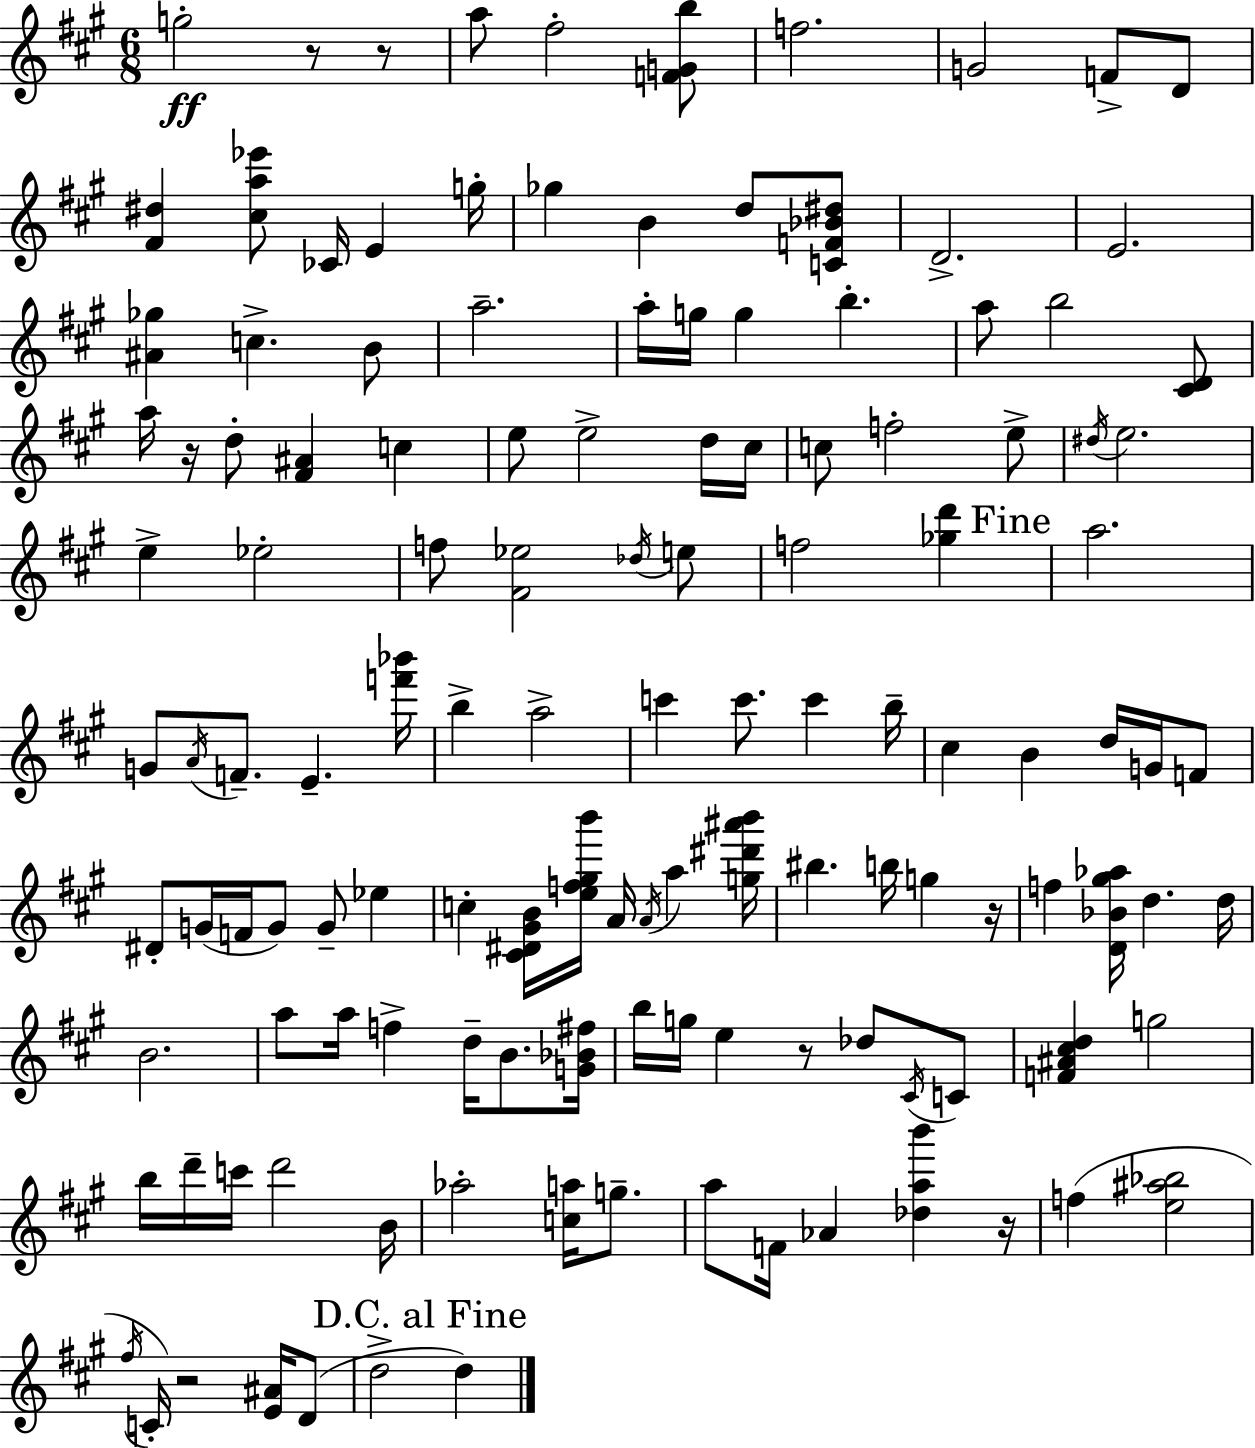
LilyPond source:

{
  \clef treble
  \numericTimeSignature
  \time 6/8
  \key a \major
  g''2-.\ff r8 r8 | a''8 fis''2-. <f' g' b''>8 | f''2. | g'2 f'8-> d'8 | \break <fis' dis''>4 <cis'' a'' ees'''>8 ces'16 e'4 g''16-. | ges''4 b'4 d''8 <c' f' bes' dis''>8 | d'2.-> | e'2. | \break <ais' ges''>4 c''4.-> b'8 | a''2.-- | a''16-. g''16 g''4 b''4.-. | a''8 b''2 <cis' d'>8 | \break a''16 r16 d''8-. <fis' ais'>4 c''4 | e''8 e''2-> d''16 cis''16 | c''8 f''2-. e''8-> | \acciaccatura { dis''16 } e''2. | \break e''4-> ees''2-. | f''8 <fis' ees''>2 \acciaccatura { des''16 } e''8 | f''2 <ges'' d'''>4 | \once \override Score.RehearsalMark.break-visibility = #begin-of-line-invisible \once \override Score.RehearsalMark.self-alignment-X = #RIGHT \mark "Fine" a''2. | \break g'8 \acciaccatura { a'16 } f'8.-- e'4.-- <f''' bes'''>16 | b''4-> a''2-> | c'''4 c'''8. c'''4 b''16-- | cis''4 b'4 d''16 g'16 f'8 | \break dis'8-. g'16( f'16 g'8) g'8-- ees''4 | c''4-. <cis' dis' gis' b'>16 <e'' f'' gis'' b'''>16 a'16 \acciaccatura { a'16 } a''4 <g'' dis''' ais''' b'''>16 | bis''4. b''16 g''4 r16 | f''4 <d' bes' gis'' aes''>16 d''4. d''16 | \break b'2. | a''8 a''16 f''4-> d''16-- b'8. <g' bes' fis''>16 | b''16 g''16 e''4 r8 des''8 \acciaccatura { cis'16 } c'8 | <f' ais' cis'' d''>4 g''2 | \break b''16 d'''16-- c'''16 d'''2 b'16 | aes''2-. <c'' a''>16 g''8.-- | a''8 f'16 aes'4 <des'' a'' b'''>4 r16 | f''4( <e'' ais'' bes''>2 | \break \acciaccatura { fis''16 } c'16-.) r2 <e' ais'>16 d'8( | d''2-> d''4) | \once \override Score.RehearsalMark.break-visibility = #begin-of-line-invisible \once \override Score.RehearsalMark.self-alignment-X = #RIGHT \mark "D.C. al Fine" \bar "|."
}